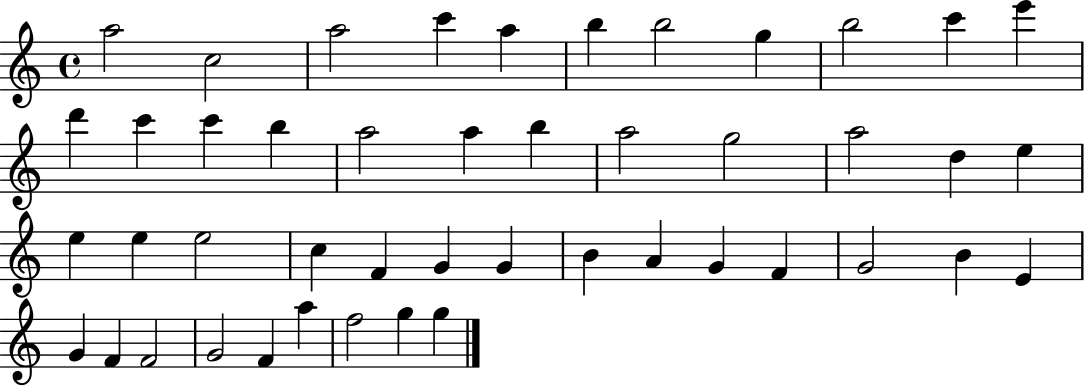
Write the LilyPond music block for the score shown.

{
  \clef treble
  \time 4/4
  \defaultTimeSignature
  \key c \major
  a''2 c''2 | a''2 c'''4 a''4 | b''4 b''2 g''4 | b''2 c'''4 e'''4 | \break d'''4 c'''4 c'''4 b''4 | a''2 a''4 b''4 | a''2 g''2 | a''2 d''4 e''4 | \break e''4 e''4 e''2 | c''4 f'4 g'4 g'4 | b'4 a'4 g'4 f'4 | g'2 b'4 e'4 | \break g'4 f'4 f'2 | g'2 f'4 a''4 | f''2 g''4 g''4 | \bar "|."
}